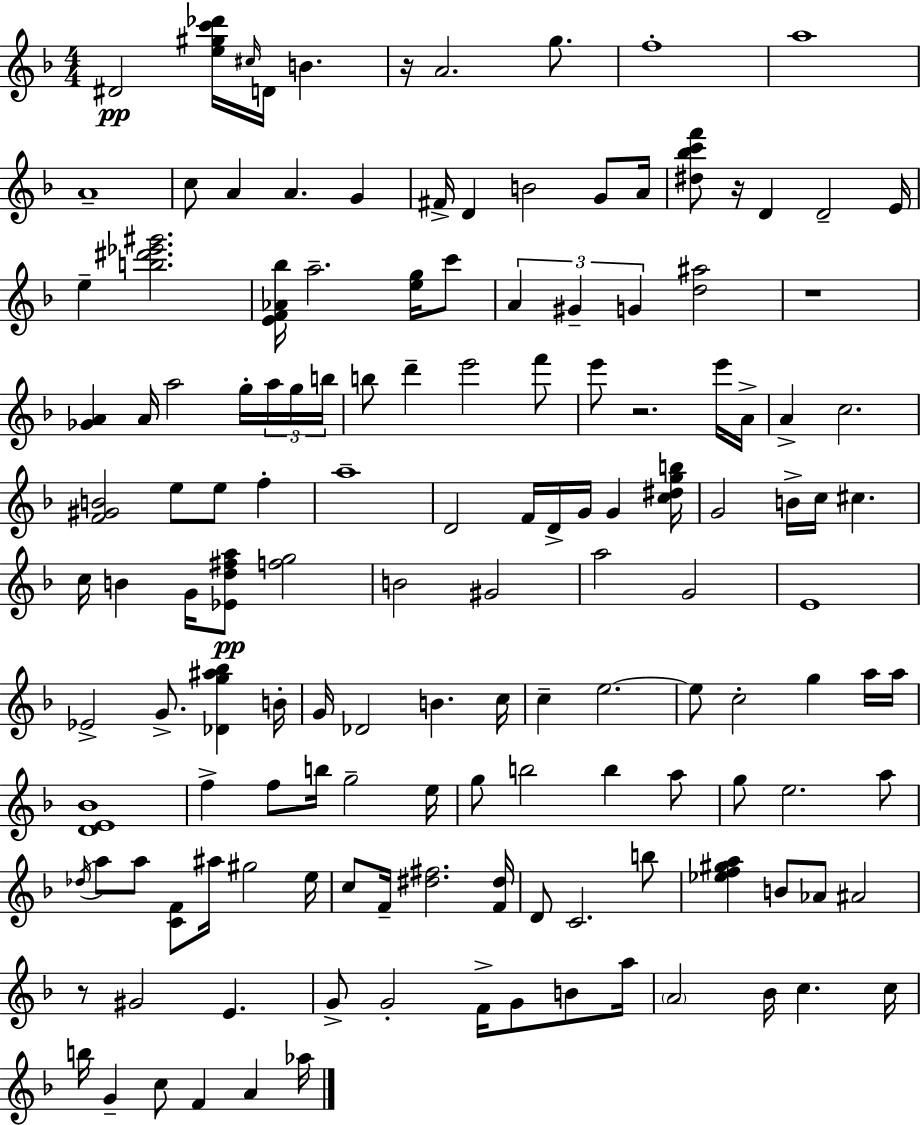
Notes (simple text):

D#4/h [E5,G#5,C6,Db6]/s {C#5/s} D4/s B4/q. R/s A4/h. G5/e. F5/w A5/w A4/w C5/e A4/q A4/q. G4/q F#4/s D4/q B4/h G4/e A4/s [D#5,Bb5,C6,F6]/e R/s D4/q D4/h E4/s E5/q [B5,D#6,Eb6,G#6]/h. [E4,F4,Ab4,Bb5]/s A5/h. [E5,G5]/s C6/e 3(A4/q G#4/q G4/q) [D5,A#5]/h R/w [Gb4,A4]/q A4/s A5/h G5/s 3(A5/s G5/s B5/s) B5/e D6/q E6/h F6/e E6/e R/h. E6/s A4/s A4/q C5/h. [F4,G#4,B4]/h E5/e E5/e F5/q A5/w D4/h F4/s D4/s G4/s G4/q [C5,D#5,G5,B5]/s G4/h B4/s C5/s C#5/q. C5/s B4/q G4/s [Eb4,D5,F#5,A5]/e [F5,G5]/h B4/h G#4/h A5/h G4/h E4/w Eb4/h G4/e. [Db4,G5,A#5,Bb5]/q B4/s G4/s Db4/h B4/q. C5/s C5/q E5/h. E5/e C5/h G5/q A5/s A5/s [D4,E4,Bb4]/w F5/q F5/e B5/s G5/h E5/s G5/e B5/h B5/q A5/e G5/e E5/h. A5/e {Db5/s} A5/e A5/e [C4,F4]/e A#5/s G#5/h E5/s C5/e F4/s [D#5,F#5]/h. [F4,D#5]/s D4/e C4/h. B5/e [Eb5,F5,G#5,A5]/q B4/e Ab4/e A#4/h R/e G#4/h E4/q. G4/e G4/h F4/s G4/e B4/e A5/s A4/h Bb4/s C5/q. C5/s B5/s G4/q C5/e F4/q A4/q Ab5/s